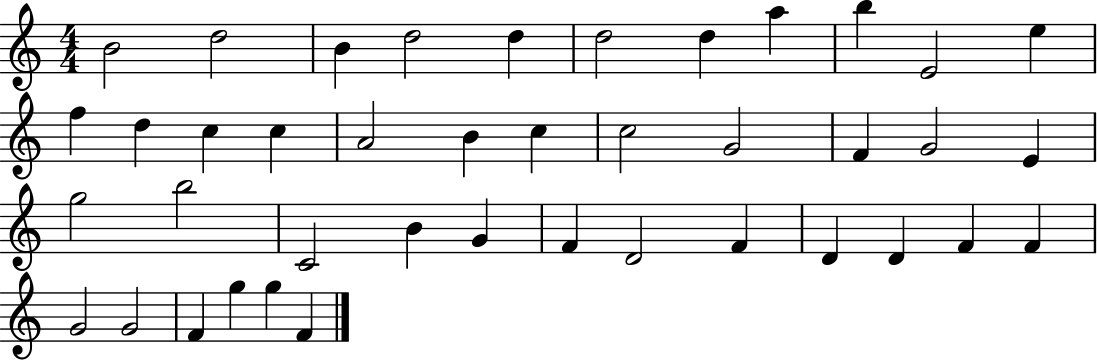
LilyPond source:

{
  \clef treble
  \numericTimeSignature
  \time 4/4
  \key c \major
  b'2 d''2 | b'4 d''2 d''4 | d''2 d''4 a''4 | b''4 e'2 e''4 | \break f''4 d''4 c''4 c''4 | a'2 b'4 c''4 | c''2 g'2 | f'4 g'2 e'4 | \break g''2 b''2 | c'2 b'4 g'4 | f'4 d'2 f'4 | d'4 d'4 f'4 f'4 | \break g'2 g'2 | f'4 g''4 g''4 f'4 | \bar "|."
}